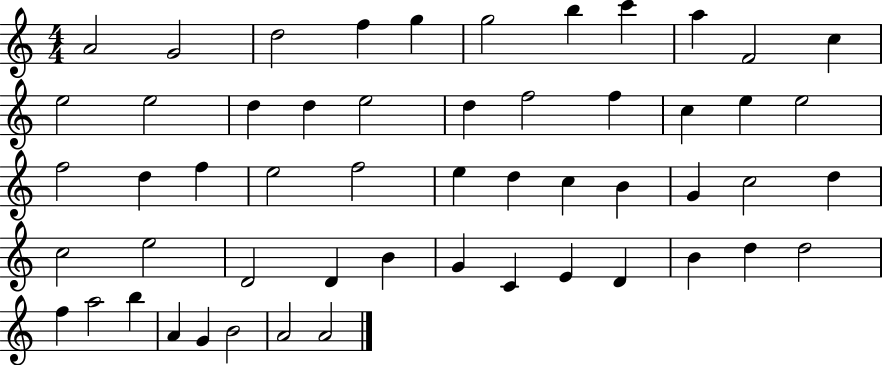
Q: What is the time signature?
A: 4/4